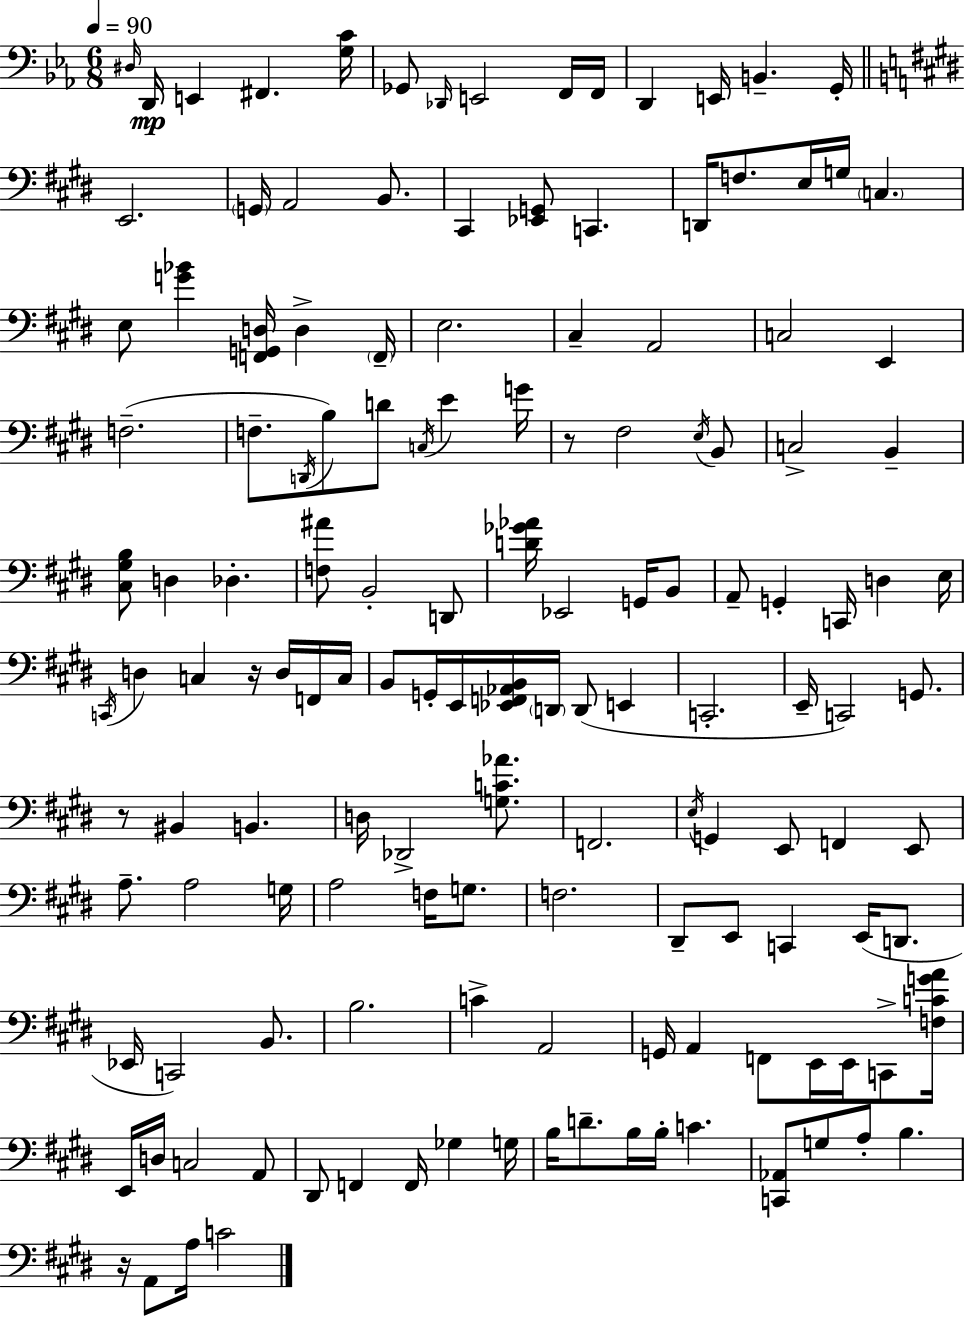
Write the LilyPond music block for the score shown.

{
  \clef bass
  \numericTimeSignature
  \time 6/8
  \key ees \major
  \tempo 4 = 90
  \grace { dis16 }\mp d,16 e,4 fis,4. <g c'>16 | ges,8 \grace { des,16 } e,2 f,16 f,16 | d,4 e,16 b,4.-- g,16-. | \bar "||" \break \key e \major e,2. | \parenthesize g,16 a,2 b,8. | cis,4 <ees, g,>8 c,4. | d,16 f8. e16 g16 \parenthesize c4. | \break e8 <g' bes'>4 <f, g, d>16 d4-> \parenthesize f,16-- | e2. | cis4-- a,2 | c2 e,4 | \break f2.--( | f8.-- \acciaccatura { d,16 } b8) d'8 \acciaccatura { c16 } e'4 g'16 | r8 fis2 \acciaccatura { e16 } b,8 | c2-> b,4-- | \break <cis gis b>8 d4 des4.-. | <f ais'>8 b,2-. d,8 | <d' ges' aes'>16 ees,2 g,16 b,8 | a,8-- g,4-. c,16 d4 e16 | \break \acciaccatura { c,16 } d4 c4 r16 d16 f,16 c16 | b,8 g,16-. e,16 <ees, f, aes, b,>16 \parenthesize d,16 d,8( e,4 | c,2.-. | e,16-- c,2) g,8. | \break r8 bis,4 b,4. | d16 des,2-> <g c' aes'>8. | f,2. | \acciaccatura { e16 } g,4 e,8 f,4 e,8 | \break a8.-- a2 g16 | a2 f16 g8. | f2. | dis,8-- e,8 c,4 e,16( d,8. | \break ees,16 c,2) b,8. | b2. | c'4-> a,2 | g,16 a,4 f,8 e,16 e,16 c,8-> <f c' g' a'>16 | \break e,16 d16 c2 a,8 | dis,8 f,4 f,16 ges4 g16 | b16 d'8.-- b16 b16-. c'4. | <c, aes,>8 g8 a8-. b4. | \break r16 a,8 a16 c'2 | \bar "|."
}